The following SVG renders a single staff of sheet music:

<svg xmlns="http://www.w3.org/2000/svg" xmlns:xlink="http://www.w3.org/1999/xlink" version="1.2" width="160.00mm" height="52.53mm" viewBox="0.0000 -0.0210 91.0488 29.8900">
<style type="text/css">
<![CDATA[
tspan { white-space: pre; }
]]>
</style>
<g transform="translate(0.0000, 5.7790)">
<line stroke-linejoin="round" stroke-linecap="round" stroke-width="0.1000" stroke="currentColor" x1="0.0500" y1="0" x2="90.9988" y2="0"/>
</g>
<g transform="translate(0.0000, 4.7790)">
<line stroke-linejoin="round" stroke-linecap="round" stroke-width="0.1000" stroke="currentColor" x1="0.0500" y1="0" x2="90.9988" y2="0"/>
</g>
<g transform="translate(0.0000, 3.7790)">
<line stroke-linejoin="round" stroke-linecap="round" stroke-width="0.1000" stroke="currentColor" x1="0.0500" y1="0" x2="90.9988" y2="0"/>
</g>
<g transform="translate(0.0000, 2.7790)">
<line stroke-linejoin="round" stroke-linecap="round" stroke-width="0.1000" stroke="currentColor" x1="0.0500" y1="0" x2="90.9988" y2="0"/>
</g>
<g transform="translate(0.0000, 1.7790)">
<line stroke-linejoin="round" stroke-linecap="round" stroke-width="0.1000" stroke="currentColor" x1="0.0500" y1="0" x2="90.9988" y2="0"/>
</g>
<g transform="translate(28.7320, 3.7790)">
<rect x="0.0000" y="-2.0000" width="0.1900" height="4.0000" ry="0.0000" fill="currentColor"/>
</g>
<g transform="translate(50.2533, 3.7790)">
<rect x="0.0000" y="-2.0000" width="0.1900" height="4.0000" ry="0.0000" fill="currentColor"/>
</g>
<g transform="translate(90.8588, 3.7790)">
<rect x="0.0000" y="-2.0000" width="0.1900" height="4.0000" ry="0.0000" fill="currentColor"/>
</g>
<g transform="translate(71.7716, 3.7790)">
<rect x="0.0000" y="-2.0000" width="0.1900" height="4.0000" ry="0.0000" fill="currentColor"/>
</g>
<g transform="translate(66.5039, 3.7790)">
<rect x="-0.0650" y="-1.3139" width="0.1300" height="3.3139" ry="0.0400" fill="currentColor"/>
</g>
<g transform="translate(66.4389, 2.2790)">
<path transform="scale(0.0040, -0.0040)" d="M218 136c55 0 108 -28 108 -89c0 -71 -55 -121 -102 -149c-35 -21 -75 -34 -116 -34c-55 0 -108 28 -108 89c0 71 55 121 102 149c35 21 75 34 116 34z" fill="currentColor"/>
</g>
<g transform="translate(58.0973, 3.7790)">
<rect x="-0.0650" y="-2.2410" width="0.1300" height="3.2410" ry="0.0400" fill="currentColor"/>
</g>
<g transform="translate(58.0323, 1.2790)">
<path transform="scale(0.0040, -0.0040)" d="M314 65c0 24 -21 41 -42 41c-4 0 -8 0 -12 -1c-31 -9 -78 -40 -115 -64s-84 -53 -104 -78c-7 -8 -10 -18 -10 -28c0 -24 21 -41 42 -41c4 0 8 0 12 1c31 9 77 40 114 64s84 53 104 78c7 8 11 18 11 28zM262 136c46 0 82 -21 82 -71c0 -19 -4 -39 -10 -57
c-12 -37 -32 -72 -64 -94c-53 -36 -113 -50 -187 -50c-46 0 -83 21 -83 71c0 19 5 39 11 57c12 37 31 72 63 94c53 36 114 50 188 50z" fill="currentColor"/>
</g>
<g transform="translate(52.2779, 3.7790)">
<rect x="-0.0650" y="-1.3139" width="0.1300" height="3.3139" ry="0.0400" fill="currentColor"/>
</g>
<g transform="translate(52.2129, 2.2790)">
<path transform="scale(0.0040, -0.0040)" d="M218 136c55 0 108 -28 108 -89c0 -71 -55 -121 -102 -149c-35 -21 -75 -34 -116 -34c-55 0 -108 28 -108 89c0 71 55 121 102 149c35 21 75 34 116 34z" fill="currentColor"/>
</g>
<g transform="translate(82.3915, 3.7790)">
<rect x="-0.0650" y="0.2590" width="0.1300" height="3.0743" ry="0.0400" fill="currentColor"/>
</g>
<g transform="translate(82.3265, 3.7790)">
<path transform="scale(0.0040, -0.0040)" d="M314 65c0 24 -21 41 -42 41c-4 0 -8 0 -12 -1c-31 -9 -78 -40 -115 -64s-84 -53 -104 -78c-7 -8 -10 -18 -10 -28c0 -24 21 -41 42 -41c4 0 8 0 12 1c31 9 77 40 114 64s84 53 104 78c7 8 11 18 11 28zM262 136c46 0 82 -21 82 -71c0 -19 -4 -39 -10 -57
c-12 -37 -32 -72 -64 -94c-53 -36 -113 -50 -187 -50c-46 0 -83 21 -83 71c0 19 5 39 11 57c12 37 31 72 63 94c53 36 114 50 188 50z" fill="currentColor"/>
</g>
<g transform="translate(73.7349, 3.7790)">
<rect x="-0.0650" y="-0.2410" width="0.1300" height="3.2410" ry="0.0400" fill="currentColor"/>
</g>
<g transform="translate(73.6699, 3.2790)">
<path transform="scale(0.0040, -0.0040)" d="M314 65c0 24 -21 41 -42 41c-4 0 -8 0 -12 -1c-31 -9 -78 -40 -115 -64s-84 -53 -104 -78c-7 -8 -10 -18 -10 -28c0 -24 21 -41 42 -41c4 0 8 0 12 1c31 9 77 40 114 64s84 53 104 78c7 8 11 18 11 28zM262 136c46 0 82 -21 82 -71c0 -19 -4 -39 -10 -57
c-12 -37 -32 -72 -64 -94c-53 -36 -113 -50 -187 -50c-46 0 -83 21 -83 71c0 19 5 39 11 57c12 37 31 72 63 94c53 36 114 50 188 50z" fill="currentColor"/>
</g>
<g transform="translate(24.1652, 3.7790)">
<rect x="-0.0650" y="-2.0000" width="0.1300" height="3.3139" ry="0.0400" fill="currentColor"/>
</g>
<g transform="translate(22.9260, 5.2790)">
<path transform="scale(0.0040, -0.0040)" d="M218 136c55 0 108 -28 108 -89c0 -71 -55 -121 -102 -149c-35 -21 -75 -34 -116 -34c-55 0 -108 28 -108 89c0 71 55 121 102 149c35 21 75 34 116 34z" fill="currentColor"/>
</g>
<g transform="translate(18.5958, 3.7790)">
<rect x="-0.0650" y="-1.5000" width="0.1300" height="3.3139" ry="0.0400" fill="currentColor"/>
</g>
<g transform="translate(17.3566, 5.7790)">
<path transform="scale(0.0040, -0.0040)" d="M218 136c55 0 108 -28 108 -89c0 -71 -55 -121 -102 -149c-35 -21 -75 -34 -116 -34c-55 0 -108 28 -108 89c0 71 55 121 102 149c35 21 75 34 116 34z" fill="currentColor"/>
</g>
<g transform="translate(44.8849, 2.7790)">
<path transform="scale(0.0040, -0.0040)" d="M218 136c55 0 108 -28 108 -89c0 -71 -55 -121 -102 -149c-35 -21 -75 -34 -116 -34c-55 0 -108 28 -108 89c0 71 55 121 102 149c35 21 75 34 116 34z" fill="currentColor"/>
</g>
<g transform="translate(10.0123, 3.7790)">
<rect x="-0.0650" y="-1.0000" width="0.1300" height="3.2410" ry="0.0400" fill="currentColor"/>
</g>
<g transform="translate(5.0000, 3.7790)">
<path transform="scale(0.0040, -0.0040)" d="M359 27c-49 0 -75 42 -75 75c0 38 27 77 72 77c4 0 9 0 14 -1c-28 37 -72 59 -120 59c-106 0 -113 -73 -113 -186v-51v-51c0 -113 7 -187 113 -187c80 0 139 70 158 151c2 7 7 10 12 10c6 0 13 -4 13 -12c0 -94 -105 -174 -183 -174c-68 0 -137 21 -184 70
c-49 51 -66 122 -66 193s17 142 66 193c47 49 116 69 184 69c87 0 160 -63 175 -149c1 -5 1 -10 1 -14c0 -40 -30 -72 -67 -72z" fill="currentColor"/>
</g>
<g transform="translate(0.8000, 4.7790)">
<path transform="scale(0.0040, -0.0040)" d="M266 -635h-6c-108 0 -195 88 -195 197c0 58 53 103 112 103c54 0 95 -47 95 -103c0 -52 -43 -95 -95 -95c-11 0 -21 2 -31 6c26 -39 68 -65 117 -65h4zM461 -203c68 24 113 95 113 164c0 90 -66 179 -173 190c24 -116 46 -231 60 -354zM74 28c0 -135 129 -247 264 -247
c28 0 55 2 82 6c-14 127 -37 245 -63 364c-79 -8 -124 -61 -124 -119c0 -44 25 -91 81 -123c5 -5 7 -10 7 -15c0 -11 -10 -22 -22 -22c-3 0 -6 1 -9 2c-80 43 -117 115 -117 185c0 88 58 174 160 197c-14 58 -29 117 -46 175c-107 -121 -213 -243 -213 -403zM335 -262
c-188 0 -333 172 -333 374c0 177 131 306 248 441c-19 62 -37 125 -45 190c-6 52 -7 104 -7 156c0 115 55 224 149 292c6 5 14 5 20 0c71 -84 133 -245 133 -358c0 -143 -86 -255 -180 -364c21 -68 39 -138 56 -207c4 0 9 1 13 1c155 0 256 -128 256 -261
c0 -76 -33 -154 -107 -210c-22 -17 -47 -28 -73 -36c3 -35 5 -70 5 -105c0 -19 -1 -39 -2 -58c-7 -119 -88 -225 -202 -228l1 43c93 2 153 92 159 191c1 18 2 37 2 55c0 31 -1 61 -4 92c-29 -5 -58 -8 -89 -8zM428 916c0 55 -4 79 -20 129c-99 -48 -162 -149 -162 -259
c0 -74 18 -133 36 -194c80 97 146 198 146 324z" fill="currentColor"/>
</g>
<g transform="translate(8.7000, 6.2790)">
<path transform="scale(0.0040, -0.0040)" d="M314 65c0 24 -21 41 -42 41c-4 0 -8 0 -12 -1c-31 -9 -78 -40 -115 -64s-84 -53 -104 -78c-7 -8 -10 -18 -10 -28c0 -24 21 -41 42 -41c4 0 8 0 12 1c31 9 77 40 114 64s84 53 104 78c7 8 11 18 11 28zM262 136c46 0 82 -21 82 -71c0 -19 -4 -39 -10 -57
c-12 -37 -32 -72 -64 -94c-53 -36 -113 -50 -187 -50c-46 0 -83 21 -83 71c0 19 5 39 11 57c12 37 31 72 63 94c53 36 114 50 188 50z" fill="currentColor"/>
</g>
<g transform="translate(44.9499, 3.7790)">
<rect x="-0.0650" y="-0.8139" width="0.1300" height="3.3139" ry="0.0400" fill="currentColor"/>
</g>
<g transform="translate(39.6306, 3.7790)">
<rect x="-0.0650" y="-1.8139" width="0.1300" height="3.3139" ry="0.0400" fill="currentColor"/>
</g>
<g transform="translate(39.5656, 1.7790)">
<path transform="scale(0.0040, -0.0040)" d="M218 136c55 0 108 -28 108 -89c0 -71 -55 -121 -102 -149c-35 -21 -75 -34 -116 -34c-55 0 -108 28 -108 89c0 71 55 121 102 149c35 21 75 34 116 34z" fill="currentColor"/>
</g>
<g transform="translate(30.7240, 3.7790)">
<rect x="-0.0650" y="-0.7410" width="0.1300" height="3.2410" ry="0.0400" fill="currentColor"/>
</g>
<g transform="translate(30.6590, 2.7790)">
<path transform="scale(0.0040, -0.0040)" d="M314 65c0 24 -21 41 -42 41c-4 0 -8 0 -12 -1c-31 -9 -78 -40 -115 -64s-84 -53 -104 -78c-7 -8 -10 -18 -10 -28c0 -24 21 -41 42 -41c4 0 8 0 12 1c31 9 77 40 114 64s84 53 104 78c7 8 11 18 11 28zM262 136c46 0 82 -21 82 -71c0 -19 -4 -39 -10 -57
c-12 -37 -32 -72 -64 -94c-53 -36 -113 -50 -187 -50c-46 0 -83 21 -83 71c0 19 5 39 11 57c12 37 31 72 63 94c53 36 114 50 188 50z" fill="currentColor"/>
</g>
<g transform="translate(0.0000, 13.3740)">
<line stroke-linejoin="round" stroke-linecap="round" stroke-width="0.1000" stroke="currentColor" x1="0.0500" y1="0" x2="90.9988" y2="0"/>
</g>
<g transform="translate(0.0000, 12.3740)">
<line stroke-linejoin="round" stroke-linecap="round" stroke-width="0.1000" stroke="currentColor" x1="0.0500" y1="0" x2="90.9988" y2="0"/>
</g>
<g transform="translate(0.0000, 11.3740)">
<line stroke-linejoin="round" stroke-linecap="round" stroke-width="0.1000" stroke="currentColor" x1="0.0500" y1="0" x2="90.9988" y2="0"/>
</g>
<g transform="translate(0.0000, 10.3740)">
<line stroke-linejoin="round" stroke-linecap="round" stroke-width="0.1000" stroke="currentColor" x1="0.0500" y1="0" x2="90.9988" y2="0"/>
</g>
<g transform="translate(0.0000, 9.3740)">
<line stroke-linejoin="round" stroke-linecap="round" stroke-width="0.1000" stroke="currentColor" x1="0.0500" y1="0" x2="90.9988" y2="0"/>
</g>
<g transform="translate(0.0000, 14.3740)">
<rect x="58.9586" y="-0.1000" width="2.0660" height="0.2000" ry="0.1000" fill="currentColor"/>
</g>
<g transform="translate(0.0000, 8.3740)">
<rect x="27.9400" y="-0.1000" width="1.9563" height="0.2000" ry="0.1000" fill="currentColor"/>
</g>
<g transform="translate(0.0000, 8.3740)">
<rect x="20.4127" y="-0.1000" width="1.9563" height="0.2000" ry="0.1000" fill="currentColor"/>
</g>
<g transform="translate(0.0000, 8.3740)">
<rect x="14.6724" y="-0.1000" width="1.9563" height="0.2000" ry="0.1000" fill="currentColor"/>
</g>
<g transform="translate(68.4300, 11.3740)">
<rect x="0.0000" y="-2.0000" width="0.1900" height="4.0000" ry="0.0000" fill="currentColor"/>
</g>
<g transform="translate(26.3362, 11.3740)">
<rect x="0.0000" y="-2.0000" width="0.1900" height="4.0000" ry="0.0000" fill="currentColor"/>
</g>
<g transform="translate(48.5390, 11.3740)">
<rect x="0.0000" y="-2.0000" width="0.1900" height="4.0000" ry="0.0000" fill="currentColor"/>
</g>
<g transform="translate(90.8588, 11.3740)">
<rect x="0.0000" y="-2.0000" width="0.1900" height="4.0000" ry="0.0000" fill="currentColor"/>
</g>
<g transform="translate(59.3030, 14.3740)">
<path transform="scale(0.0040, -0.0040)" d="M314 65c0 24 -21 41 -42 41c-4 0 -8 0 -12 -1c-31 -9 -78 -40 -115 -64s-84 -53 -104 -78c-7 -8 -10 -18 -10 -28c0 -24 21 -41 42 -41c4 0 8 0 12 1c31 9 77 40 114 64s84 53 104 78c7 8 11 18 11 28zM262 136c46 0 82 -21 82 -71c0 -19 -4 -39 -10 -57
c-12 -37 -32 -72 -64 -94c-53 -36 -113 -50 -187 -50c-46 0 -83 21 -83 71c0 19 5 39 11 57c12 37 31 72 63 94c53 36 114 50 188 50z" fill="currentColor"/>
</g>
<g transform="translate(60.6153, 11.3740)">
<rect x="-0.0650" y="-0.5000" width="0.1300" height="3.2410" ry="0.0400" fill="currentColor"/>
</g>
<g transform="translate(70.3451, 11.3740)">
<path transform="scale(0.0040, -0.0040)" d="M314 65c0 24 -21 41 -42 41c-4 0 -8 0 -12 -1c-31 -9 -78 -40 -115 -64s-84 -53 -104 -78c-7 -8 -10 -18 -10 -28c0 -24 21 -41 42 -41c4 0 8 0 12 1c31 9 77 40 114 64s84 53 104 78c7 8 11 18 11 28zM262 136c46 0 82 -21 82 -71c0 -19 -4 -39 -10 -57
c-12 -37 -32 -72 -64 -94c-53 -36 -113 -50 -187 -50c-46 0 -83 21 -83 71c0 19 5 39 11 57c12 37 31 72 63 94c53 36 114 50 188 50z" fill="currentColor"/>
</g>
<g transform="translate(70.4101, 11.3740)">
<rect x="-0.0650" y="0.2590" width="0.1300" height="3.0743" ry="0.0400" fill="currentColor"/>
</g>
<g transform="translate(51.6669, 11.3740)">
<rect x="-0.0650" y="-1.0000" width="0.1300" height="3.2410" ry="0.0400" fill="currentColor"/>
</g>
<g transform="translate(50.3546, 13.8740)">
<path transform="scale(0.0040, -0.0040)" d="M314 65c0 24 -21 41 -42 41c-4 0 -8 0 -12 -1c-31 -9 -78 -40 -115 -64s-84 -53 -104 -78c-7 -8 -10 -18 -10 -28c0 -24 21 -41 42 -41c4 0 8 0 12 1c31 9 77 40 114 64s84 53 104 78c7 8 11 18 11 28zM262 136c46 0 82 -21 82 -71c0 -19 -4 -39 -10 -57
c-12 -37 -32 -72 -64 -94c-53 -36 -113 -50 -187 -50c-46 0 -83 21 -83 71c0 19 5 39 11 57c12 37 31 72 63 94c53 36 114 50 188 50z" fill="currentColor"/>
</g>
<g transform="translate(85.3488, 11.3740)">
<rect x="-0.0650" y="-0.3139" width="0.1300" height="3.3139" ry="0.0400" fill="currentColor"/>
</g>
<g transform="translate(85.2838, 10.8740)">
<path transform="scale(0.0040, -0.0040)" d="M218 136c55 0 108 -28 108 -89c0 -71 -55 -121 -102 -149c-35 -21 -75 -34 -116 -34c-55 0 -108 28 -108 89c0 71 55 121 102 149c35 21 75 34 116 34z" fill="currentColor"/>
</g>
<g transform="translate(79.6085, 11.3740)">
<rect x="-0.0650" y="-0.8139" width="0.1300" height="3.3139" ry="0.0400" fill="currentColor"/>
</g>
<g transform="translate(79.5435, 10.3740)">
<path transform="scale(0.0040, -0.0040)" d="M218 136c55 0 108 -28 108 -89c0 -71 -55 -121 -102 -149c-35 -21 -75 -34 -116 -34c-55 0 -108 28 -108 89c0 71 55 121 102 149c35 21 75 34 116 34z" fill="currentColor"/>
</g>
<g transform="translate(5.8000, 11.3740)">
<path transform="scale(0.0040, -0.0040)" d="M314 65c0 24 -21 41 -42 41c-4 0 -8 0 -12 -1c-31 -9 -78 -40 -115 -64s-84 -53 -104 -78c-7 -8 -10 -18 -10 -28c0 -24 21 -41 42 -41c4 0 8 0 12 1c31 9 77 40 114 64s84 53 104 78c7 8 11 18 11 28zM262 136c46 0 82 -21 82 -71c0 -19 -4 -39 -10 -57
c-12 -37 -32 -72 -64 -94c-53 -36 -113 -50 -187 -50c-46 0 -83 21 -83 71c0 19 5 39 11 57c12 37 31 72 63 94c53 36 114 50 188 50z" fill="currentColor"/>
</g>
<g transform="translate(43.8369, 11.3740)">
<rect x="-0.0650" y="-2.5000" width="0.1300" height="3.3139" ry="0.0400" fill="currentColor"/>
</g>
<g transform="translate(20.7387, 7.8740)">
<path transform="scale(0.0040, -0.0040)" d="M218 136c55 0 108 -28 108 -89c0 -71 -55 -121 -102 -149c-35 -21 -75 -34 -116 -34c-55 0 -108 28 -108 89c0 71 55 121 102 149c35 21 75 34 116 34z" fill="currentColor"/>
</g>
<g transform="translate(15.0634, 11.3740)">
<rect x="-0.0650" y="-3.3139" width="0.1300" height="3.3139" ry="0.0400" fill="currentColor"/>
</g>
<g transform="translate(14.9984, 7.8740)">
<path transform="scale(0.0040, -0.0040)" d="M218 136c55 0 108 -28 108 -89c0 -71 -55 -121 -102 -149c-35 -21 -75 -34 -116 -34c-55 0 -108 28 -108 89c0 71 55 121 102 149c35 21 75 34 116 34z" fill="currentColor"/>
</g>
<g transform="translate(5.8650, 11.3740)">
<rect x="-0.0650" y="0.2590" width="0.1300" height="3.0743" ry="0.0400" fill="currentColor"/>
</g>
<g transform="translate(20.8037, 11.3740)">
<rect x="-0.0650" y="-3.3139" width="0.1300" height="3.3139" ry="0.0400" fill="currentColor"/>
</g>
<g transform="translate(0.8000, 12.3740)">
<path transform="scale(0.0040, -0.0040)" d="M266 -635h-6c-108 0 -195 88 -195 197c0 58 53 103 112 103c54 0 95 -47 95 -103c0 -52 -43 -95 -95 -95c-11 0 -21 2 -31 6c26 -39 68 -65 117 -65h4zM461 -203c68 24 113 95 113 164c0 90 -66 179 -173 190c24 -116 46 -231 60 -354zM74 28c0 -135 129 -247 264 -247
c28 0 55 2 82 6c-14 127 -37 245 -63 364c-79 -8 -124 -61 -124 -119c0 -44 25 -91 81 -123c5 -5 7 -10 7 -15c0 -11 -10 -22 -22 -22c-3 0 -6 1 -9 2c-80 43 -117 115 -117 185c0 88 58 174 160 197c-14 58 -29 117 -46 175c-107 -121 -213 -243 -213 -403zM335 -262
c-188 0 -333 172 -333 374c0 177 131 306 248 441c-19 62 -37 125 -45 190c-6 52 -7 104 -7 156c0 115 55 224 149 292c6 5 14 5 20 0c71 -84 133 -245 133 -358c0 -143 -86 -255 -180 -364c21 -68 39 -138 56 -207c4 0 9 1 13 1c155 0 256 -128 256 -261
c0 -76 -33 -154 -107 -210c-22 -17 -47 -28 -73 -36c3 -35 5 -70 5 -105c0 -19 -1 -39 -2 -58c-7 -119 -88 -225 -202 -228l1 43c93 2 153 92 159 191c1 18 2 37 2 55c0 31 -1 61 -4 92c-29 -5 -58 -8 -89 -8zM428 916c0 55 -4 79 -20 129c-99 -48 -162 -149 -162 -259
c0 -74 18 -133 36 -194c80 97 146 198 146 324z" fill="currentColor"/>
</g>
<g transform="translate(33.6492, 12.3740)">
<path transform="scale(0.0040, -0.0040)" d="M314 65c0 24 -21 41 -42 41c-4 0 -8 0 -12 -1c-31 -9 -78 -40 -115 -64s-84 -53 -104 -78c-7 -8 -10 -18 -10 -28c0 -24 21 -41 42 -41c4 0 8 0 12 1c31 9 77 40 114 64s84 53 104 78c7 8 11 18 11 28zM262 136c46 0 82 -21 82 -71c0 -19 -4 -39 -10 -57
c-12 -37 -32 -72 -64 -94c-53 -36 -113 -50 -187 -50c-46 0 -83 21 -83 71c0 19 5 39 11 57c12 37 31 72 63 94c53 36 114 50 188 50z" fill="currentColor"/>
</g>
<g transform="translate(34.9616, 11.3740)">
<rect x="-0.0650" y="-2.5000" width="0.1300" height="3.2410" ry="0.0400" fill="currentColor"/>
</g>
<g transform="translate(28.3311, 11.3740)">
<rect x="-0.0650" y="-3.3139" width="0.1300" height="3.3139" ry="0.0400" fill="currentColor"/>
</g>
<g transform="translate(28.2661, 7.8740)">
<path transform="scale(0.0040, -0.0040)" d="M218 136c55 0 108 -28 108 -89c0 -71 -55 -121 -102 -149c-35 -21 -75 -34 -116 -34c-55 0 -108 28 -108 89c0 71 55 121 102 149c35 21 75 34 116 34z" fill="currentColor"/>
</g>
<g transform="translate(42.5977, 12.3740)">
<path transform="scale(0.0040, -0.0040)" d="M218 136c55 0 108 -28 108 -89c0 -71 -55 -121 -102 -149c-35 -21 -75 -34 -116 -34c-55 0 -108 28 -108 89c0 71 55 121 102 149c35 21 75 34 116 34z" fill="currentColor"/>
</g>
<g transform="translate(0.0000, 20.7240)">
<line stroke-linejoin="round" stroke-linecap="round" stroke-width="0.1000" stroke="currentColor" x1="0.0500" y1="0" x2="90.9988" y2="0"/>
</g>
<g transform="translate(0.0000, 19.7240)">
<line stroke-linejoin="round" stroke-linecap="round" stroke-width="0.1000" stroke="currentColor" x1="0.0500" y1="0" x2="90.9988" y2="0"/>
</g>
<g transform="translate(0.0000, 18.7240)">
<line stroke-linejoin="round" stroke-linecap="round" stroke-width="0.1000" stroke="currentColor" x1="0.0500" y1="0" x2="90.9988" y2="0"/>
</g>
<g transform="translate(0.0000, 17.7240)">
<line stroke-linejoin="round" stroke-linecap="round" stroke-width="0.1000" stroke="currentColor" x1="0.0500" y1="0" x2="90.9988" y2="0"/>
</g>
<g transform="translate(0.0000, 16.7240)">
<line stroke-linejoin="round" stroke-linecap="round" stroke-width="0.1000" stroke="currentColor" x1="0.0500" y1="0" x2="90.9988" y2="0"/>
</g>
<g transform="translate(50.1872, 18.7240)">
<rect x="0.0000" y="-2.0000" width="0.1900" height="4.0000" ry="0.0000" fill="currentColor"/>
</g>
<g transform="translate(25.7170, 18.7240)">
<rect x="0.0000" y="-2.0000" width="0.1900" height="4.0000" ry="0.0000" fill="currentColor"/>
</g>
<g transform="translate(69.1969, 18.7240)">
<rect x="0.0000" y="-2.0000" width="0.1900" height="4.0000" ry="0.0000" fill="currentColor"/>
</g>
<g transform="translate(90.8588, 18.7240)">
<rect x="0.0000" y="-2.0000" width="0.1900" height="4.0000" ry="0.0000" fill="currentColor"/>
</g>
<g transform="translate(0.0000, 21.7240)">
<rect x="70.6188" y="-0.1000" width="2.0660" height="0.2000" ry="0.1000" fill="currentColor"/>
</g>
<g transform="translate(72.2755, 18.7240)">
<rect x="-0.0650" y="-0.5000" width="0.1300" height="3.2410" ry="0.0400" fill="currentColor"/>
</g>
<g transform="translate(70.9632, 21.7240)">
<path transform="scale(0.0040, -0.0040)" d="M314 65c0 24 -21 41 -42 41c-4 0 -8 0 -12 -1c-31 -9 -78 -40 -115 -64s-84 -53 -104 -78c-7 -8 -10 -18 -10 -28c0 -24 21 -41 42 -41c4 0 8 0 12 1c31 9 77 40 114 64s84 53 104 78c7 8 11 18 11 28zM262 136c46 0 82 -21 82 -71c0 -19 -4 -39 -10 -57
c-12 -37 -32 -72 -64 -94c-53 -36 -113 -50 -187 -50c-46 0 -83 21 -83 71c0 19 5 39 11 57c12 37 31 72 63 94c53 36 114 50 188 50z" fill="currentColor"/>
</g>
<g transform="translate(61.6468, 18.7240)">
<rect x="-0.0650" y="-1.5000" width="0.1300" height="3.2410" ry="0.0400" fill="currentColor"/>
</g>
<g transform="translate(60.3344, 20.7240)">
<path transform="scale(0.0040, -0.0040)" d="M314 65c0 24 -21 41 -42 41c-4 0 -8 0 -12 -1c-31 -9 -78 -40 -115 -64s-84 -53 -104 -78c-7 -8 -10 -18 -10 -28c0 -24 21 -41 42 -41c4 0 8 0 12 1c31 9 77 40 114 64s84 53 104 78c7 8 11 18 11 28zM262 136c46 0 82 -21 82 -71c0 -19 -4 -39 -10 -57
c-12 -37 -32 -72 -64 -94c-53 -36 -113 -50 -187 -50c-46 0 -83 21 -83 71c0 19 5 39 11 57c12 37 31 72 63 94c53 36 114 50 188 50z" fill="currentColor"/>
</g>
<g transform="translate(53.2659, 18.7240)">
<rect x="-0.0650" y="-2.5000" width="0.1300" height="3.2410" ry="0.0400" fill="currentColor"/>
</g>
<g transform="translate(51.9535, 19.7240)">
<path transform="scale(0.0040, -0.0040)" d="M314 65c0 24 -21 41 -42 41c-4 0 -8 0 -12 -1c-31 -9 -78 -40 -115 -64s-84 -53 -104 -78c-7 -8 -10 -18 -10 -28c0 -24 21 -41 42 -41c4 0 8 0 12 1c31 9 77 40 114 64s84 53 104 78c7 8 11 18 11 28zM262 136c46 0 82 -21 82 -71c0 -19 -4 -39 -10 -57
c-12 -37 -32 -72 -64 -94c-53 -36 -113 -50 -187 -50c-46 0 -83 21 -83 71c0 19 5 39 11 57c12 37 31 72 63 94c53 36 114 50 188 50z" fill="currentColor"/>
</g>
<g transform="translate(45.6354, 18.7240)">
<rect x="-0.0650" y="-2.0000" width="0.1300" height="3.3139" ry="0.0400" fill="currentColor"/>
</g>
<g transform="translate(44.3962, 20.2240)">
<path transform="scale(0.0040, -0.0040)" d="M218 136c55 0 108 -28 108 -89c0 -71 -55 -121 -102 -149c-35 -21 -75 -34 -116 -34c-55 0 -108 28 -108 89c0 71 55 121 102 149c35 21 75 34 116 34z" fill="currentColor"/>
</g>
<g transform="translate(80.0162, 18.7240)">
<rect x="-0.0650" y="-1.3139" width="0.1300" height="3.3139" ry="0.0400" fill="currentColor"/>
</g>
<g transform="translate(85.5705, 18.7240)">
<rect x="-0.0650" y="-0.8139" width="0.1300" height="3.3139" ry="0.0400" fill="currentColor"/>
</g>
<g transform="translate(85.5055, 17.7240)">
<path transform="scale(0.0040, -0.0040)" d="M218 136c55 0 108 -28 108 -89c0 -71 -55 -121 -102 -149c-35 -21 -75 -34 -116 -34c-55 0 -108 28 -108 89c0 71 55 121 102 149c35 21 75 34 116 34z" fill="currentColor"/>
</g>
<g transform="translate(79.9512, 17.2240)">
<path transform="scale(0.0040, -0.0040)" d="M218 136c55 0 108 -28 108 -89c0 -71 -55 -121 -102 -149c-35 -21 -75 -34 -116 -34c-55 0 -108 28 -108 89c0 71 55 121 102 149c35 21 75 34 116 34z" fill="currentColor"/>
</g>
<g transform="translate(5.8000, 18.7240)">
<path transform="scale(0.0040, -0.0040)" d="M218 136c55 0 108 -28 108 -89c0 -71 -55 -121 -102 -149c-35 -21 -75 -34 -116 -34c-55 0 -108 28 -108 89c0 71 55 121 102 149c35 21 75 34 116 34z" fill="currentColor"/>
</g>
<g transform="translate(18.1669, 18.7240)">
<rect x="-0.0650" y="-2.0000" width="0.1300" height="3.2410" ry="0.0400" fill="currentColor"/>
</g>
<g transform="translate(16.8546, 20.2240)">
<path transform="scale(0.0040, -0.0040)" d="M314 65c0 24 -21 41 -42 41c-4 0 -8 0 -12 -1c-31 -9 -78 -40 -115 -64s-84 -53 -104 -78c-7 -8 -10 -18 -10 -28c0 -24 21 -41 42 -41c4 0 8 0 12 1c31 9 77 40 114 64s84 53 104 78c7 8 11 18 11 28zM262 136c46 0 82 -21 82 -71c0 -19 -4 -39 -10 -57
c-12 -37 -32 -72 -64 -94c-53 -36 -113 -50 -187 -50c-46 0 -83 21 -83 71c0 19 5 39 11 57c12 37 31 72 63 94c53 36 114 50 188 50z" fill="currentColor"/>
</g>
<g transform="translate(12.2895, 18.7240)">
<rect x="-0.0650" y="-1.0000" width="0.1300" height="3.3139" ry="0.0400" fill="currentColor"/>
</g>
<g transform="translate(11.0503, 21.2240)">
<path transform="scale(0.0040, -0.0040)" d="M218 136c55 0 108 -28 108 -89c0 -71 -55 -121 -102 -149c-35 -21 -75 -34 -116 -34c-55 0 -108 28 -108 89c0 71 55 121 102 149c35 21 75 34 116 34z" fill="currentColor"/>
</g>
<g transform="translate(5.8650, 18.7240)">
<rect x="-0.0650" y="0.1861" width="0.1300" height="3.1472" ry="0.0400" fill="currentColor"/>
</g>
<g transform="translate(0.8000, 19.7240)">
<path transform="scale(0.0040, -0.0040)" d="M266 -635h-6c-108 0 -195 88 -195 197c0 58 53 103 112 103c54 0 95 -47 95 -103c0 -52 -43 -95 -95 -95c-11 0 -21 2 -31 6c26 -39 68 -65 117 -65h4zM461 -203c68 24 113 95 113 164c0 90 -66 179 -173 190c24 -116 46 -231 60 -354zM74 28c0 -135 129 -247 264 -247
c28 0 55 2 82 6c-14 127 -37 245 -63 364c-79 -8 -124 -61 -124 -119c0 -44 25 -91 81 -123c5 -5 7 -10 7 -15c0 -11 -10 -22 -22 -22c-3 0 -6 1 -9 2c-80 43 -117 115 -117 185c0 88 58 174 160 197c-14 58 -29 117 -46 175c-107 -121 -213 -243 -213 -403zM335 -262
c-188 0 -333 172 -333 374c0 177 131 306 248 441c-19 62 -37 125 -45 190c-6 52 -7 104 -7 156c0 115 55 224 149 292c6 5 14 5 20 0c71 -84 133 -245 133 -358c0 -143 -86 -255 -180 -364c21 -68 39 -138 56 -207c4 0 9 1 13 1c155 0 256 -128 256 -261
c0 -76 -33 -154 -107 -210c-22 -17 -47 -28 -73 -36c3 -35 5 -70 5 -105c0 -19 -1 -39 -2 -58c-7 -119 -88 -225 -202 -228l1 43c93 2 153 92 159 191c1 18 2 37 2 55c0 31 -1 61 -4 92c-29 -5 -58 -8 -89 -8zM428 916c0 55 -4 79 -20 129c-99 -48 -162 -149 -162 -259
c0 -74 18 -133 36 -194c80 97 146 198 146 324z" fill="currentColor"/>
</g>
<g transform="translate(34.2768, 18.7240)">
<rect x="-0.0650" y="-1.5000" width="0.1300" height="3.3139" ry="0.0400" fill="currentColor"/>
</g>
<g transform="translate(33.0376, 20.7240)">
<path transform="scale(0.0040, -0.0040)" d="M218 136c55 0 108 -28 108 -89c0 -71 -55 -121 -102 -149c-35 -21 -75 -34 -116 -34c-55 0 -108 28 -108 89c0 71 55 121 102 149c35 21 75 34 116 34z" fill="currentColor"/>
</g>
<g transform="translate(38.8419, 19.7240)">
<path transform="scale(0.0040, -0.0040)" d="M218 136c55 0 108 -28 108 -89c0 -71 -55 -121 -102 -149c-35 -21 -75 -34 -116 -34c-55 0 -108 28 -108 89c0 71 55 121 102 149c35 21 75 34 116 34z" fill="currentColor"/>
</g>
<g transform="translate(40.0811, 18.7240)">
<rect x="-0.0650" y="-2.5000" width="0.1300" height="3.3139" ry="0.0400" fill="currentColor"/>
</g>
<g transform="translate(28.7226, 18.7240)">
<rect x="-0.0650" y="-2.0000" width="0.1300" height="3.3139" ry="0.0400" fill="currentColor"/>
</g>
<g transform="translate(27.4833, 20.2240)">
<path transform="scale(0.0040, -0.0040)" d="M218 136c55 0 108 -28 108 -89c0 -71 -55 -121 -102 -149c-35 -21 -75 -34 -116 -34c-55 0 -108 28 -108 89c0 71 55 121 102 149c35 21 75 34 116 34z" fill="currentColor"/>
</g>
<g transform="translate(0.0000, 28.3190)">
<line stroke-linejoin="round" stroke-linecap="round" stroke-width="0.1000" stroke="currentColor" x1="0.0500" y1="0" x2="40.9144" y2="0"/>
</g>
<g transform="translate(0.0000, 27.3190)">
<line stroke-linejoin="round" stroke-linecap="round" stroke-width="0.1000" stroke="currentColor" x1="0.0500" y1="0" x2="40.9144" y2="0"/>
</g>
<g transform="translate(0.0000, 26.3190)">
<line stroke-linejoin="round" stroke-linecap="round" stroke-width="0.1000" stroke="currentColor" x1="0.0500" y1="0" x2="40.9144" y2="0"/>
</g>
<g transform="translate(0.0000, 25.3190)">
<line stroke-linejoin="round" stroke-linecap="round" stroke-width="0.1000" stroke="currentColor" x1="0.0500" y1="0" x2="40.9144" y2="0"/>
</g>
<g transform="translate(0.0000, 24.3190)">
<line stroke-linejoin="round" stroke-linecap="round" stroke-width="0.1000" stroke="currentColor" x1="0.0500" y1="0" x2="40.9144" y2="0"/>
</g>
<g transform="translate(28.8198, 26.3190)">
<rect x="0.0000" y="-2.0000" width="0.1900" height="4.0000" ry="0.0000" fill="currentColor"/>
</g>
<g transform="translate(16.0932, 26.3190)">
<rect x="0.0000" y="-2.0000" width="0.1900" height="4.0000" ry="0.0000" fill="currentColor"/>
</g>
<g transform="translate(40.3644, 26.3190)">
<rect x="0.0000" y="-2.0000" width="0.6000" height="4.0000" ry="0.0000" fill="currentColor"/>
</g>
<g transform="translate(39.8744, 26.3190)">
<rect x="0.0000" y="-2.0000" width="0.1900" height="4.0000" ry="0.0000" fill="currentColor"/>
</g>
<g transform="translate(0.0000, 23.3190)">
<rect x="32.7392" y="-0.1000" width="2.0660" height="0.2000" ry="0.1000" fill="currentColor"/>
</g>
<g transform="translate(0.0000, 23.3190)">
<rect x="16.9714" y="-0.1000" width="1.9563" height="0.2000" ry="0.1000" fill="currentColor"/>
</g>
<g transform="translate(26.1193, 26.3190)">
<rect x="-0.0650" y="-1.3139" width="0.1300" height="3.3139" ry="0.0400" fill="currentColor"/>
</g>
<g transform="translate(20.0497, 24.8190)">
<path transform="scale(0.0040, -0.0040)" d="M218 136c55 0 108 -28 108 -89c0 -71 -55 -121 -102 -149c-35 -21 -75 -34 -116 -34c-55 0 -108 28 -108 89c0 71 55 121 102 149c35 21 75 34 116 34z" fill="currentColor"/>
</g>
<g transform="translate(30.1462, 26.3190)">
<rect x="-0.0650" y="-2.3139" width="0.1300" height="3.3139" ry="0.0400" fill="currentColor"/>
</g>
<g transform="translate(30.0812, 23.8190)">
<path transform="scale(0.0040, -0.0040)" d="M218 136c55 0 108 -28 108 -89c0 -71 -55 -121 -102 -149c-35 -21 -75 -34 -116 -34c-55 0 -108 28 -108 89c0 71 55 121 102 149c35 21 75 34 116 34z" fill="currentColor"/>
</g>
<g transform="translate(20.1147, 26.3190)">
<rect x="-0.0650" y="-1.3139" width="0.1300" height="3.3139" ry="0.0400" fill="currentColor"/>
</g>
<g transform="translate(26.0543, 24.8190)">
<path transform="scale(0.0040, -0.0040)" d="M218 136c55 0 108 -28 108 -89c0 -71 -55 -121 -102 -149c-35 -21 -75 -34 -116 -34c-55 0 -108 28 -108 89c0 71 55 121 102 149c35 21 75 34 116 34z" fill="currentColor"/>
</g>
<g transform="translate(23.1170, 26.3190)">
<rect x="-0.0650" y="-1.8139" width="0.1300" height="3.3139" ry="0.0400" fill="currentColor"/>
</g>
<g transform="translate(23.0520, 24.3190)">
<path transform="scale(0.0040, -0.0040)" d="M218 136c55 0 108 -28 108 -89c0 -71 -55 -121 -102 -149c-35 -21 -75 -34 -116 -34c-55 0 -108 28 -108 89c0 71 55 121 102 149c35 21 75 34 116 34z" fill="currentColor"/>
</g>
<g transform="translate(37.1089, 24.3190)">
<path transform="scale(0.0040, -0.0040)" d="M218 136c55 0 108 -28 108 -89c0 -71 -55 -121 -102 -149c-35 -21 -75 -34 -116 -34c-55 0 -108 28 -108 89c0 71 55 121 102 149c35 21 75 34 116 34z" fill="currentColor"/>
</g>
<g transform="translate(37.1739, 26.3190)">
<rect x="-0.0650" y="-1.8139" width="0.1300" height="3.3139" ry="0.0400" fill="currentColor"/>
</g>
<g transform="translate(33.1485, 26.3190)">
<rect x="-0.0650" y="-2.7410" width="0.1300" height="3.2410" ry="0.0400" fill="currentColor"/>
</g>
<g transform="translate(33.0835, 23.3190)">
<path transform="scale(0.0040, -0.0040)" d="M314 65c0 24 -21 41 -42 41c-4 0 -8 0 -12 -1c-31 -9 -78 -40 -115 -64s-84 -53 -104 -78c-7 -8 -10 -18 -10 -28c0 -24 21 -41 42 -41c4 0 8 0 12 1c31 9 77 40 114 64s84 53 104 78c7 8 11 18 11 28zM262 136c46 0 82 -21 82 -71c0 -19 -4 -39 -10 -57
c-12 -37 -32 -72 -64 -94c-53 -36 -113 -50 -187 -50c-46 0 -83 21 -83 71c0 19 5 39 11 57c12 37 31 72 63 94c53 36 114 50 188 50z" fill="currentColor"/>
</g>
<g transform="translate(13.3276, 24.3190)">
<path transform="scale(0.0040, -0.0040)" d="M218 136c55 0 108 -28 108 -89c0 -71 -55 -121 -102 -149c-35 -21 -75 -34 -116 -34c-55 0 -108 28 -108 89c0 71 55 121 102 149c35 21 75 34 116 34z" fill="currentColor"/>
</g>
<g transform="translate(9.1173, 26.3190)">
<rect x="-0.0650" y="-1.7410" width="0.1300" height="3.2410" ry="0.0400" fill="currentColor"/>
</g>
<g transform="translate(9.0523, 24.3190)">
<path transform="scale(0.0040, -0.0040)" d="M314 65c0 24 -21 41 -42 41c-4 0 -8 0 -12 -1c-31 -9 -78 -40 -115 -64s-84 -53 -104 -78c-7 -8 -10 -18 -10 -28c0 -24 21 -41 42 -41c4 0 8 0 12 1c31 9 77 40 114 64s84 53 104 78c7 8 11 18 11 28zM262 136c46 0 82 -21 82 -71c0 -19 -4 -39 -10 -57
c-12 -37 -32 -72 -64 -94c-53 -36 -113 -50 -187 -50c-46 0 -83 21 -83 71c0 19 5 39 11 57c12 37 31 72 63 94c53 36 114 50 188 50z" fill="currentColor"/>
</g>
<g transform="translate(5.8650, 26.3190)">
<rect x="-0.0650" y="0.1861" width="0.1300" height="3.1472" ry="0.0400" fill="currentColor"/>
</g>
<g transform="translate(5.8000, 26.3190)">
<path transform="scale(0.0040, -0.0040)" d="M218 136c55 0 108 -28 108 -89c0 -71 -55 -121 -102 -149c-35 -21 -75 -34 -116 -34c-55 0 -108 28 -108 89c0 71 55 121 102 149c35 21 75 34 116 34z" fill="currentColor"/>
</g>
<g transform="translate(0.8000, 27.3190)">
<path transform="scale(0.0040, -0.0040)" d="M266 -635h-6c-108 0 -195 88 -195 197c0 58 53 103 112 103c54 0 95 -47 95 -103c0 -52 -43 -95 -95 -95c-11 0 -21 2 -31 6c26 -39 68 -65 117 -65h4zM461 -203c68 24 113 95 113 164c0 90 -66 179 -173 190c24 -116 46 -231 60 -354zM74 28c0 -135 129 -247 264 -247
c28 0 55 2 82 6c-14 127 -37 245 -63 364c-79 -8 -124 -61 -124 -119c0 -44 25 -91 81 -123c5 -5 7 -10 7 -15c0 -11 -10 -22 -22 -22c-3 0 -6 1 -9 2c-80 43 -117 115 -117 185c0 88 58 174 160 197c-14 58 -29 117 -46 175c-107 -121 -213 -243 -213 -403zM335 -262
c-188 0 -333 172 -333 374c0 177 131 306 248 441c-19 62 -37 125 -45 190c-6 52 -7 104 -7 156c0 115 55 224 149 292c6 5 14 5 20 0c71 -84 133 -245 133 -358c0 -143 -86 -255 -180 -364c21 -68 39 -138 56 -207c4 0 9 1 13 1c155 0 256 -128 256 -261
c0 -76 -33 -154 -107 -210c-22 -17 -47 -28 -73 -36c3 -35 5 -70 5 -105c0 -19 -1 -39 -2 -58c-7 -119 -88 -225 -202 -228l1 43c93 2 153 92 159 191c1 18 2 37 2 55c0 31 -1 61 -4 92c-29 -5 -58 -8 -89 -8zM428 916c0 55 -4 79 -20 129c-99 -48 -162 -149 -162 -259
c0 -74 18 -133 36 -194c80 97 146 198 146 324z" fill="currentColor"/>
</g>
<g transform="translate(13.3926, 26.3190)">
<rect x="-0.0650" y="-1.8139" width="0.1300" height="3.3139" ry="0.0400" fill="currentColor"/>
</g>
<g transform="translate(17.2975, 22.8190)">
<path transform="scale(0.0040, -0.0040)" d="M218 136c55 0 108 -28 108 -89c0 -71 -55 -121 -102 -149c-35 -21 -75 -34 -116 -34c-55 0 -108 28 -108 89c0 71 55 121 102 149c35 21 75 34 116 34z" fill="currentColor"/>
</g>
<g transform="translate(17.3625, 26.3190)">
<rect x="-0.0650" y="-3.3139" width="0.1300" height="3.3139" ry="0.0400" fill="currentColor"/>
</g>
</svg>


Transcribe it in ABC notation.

X:1
T:
M:C
L:1/8
K:C
D4 E2 F2 | d4 f2 d2 | e2 g4 e2 | c4 B4 |
B4 b2 b2 | b2 G4 G2 | D4 C4 | B4 d2 c2 |
B2 D2 F4 | F2 E2 G2 F2 | G4 E4 | C4 e2 d2 |
B2 f4 f2 | b2 e2 f2 e2 | g2 a4 f2 |]